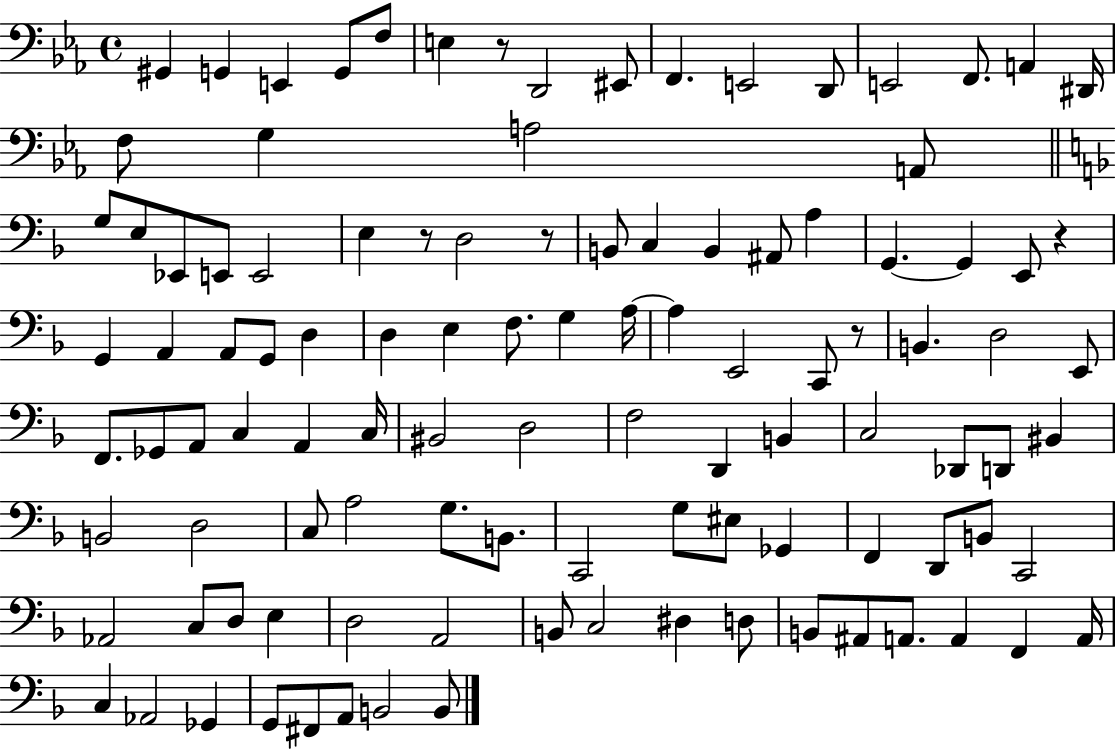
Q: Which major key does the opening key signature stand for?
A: Eb major